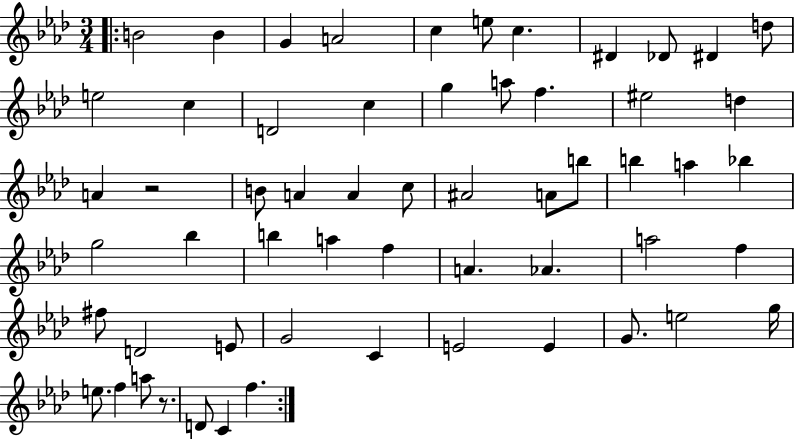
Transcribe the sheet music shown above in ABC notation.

X:1
T:
M:3/4
L:1/8
K:Ab
|: =B4 =B2 | G2 =A4 | c2 =e c3 | ^D2 _D ^D2 =d |
=e4 c2 | =D4 c2 | g2 =a f3 | ^e4 =d2 |
=A2 z4 | =B =A2 =A2 c | ^A4 =A =b | =b2 =a2 _b2 |
g4 b2 | =b2 =a2 f2 | =A3 _A3 | =a4 f2 |
^f =D4 =E | G4 C2 | =E4 =E2 | G3/2 =e4 g/2 |
=e3/2 f2 =a z3/2 | =D C2 f3 :|